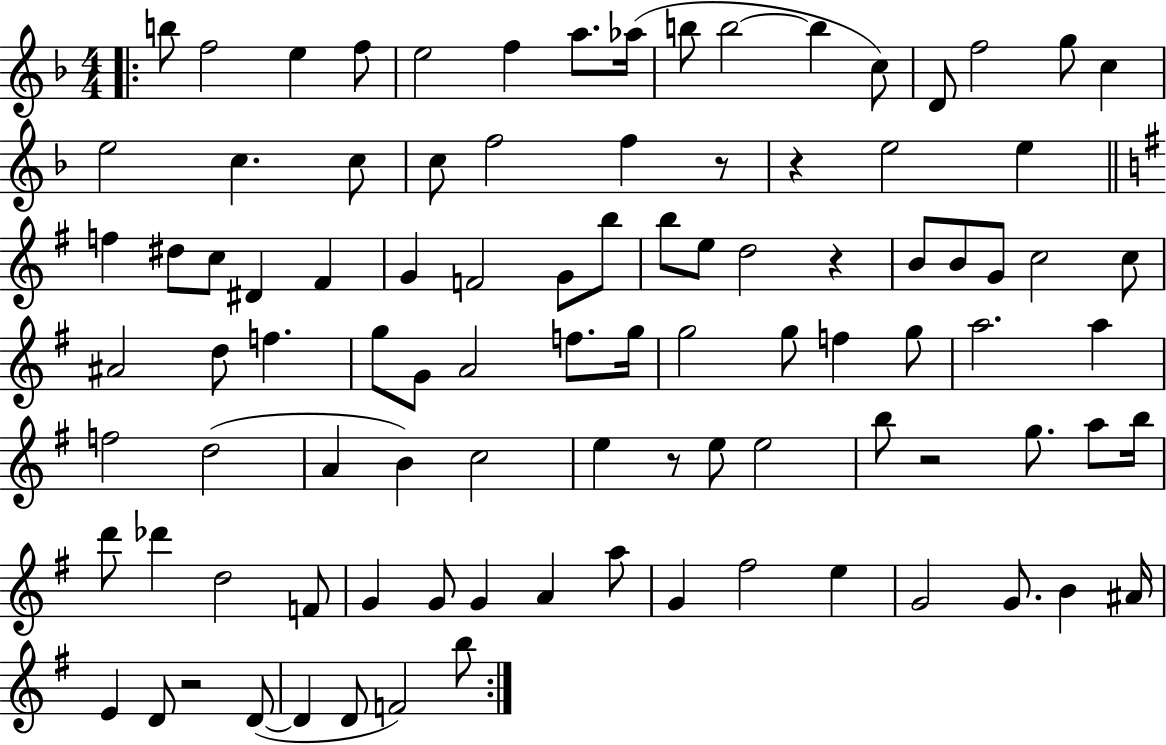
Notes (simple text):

B5/e F5/h E5/q F5/e E5/h F5/q A5/e. Ab5/s B5/e B5/h B5/q C5/e D4/e F5/h G5/e C5/q E5/h C5/q. C5/e C5/e F5/h F5/q R/e R/q E5/h E5/q F5/q D#5/e C5/e D#4/q F#4/q G4/q F4/h G4/e B5/e B5/e E5/e D5/h R/q B4/e B4/e G4/e C5/h C5/e A#4/h D5/e F5/q. G5/e G4/e A4/h F5/e. G5/s G5/h G5/e F5/q G5/e A5/h. A5/q F5/h D5/h A4/q B4/q C5/h E5/q R/e E5/e E5/h B5/e R/h G5/e. A5/e B5/s D6/e Db6/q D5/h F4/e G4/q G4/e G4/q A4/q A5/e G4/q F#5/h E5/q G4/h G4/e. B4/q A#4/s E4/q D4/e R/h D4/e D4/q D4/e F4/h B5/e